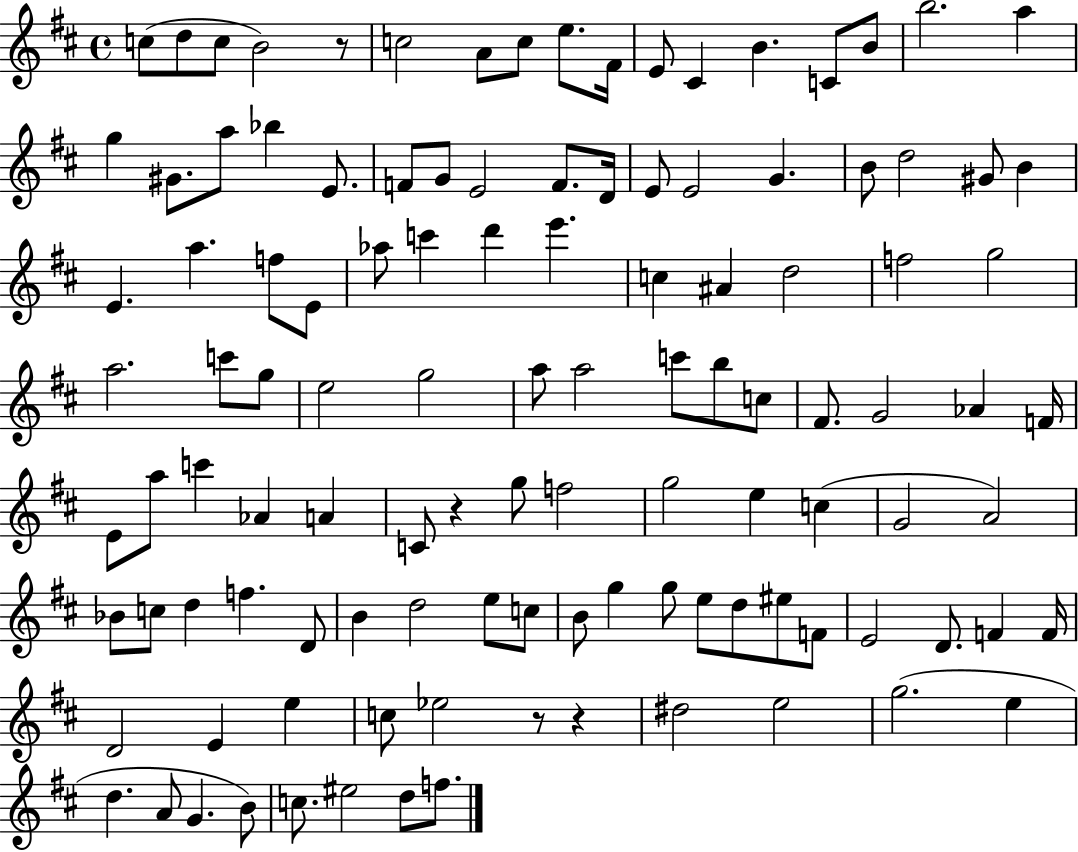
C5/e D5/e C5/e B4/h R/e C5/h A4/e C5/e E5/e. F#4/s E4/e C#4/q B4/q. C4/e B4/e B5/h. A5/q G5/q G#4/e. A5/e Bb5/q E4/e. F4/e G4/e E4/h F4/e. D4/s E4/e E4/h G4/q. B4/e D5/h G#4/e B4/q E4/q. A5/q. F5/e E4/e Ab5/e C6/q D6/q E6/q. C5/q A#4/q D5/h F5/h G5/h A5/h. C6/e G5/e E5/h G5/h A5/e A5/h C6/e B5/e C5/e F#4/e. G4/h Ab4/q F4/s E4/e A5/e C6/q Ab4/q A4/q C4/e R/q G5/e F5/h G5/h E5/q C5/q G4/h A4/h Bb4/e C5/e D5/q F5/q. D4/e B4/q D5/h E5/e C5/e B4/e G5/q G5/e E5/e D5/e E#5/e F4/e E4/h D4/e. F4/q F4/s D4/h E4/q E5/q C5/e Eb5/h R/e R/q D#5/h E5/h G5/h. E5/q D5/q. A4/e G4/q. B4/e C5/e. E#5/h D5/e F5/e.